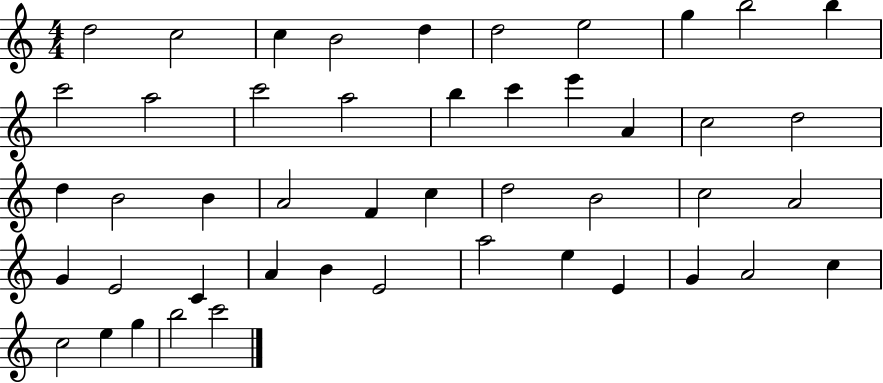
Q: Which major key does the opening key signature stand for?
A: C major